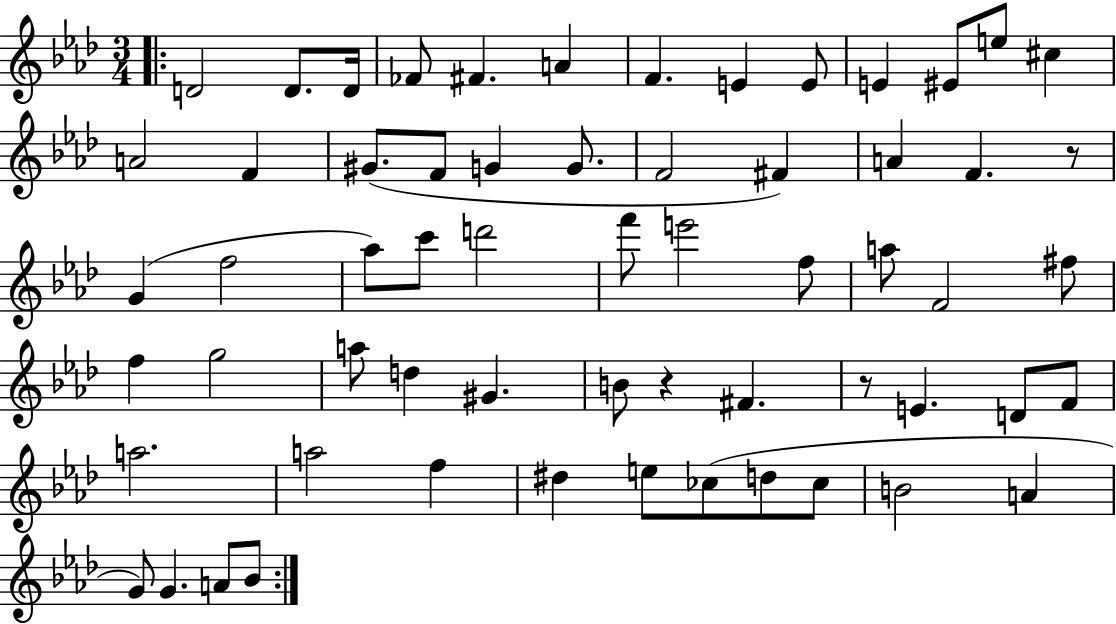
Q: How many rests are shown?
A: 3